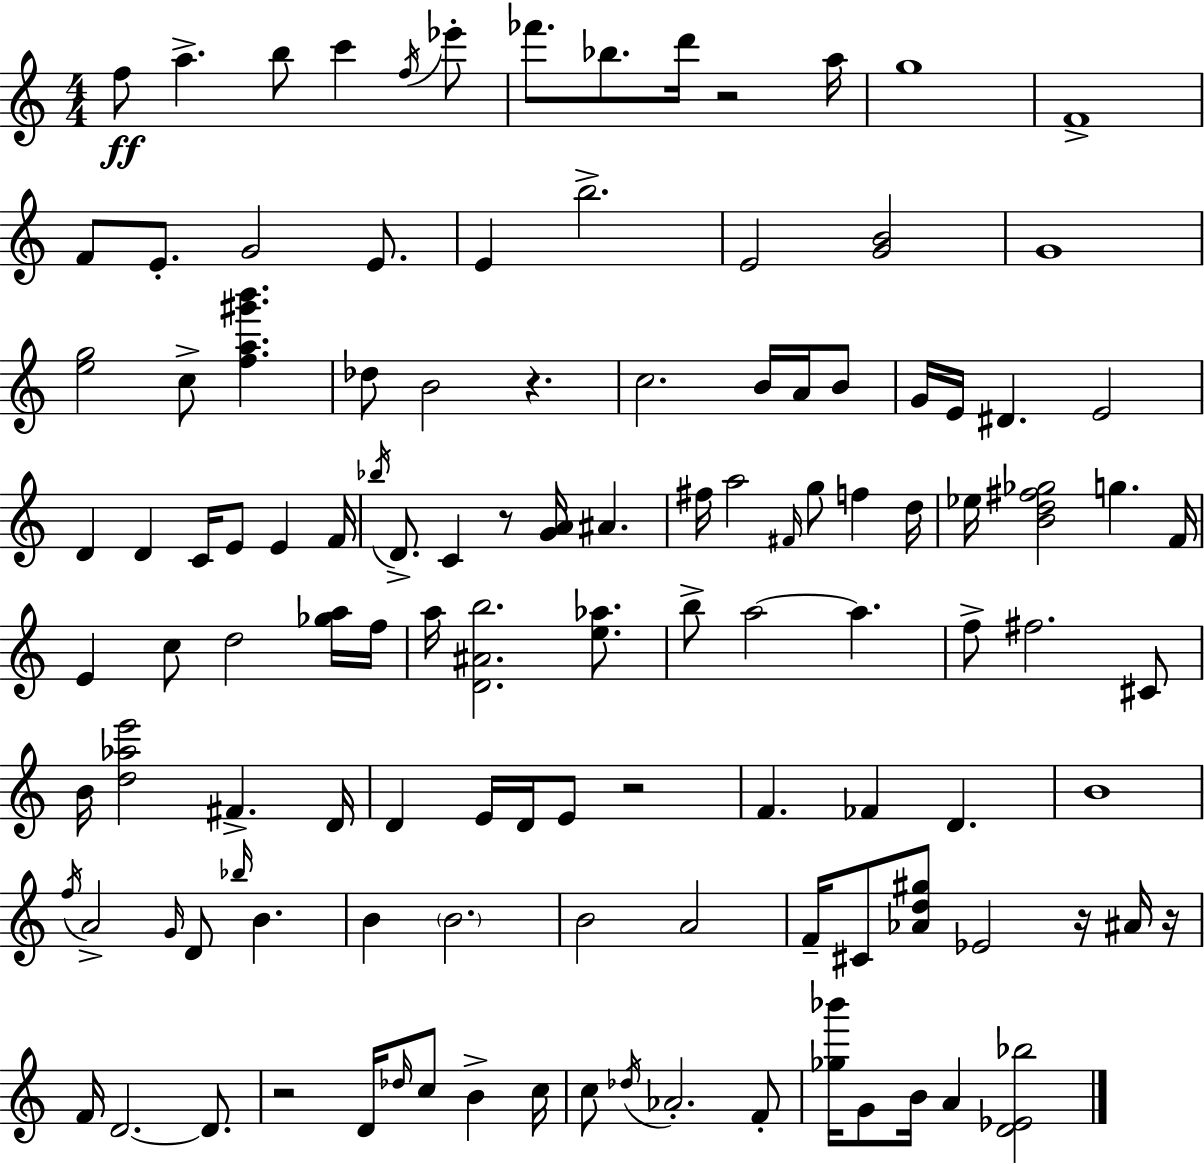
F5/e A5/q. B5/e C6/q {F5/s} Eb6/e Fb6/e. Bb5/e. D6/s R/h A5/s G5/w F4/w F4/e E4/e. G4/h E4/e. E4/q B5/h. E4/h [G4,B4]/h G4/w [E5,G5]/h C5/e [F5,A5,G#6,B6]/q. Db5/e B4/h R/q. C5/h. B4/s A4/s B4/e G4/s E4/s D#4/q. E4/h D4/q D4/q C4/s E4/e E4/q F4/s {Bb5/s} D4/e. C4/q R/e [G4,A4]/s A#4/q. F#5/s A5/h {F#4/s} G5/e F5/q D5/s Eb5/s [B4,D5,F#5,Gb5]/h G5/q. F4/s E4/q C5/e D5/h [Gb5,A5]/s F5/s A5/s [D4,A#4,B5]/h. [E5,Ab5]/e. B5/e A5/h A5/q. F5/e F#5/h. C#4/e B4/s [D5,Ab5,E6]/h F#4/q. D4/s D4/q E4/s D4/s E4/e R/h F4/q. Fb4/q D4/q. B4/w {F5/s} A4/h {G4/s} D4/e {Bb5/s} B4/q. B4/q B4/h. B4/h A4/h F4/s C#4/e [Ab4,D5,G#5]/e Eb4/h R/s A#4/s R/s F4/s D4/h. D4/e. R/h D4/s {Db5/s} C5/e B4/q C5/s C5/e {Db5/s} Ab4/h. F4/e [Gb5,Bb6]/s G4/e B4/s A4/q [D4,Eb4,Bb5]/h